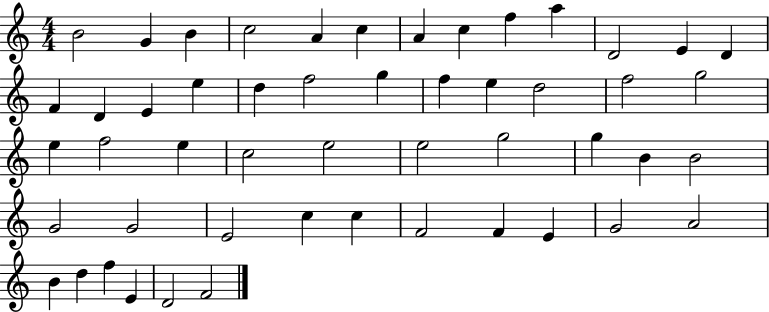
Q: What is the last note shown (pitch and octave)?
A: F4